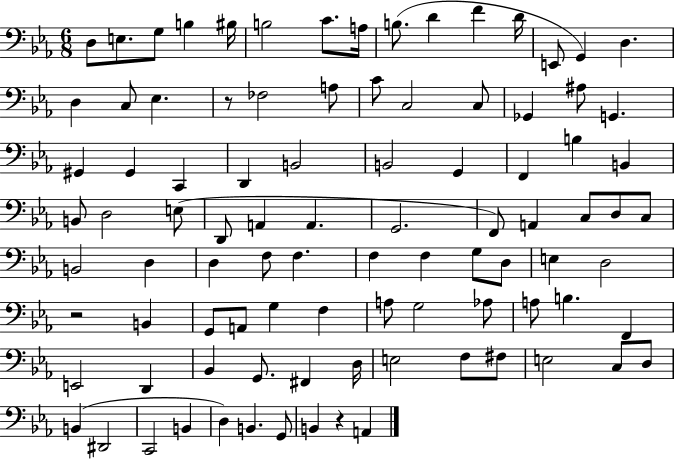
X:1
T:
M:6/8
L:1/8
K:Eb clef=bass
D, =E,3/2 G, =B,2 ^B,/2 | =B,4 C3/2 =A,/2 | (=B,3/2 D2 F2 D/2 | =E,, G,,2) D,3 |
D,2 C, E,3 | z _F,4 =A, | C C,4 C, | _G,,2 ^A, =G,,3 |
^G,,2 ^G,,2 C,,2 | D,,2 =B,,4 | =B,,4 G,,2 | F,,2 =B,2 =B,,2 |
=B,, D,4 (=E, | D,, =A,,2 =A,,3 | G,,6 | F,,) =A,,2 C, D, C, |
=B,,4 D,2 | D,2 F, F,3 | F,2 F,2 G, D, | =E,2 D,4 |
z4 =B,,2 | G,, =A,, G,2 F,2 | =A, G,4 _A, | =A, =B,3 F,,2 |
=E,,4 D,,2 | B,,2 G,,3/2 ^F,,2 D,/2 | =E,4 F, ^F, | =E,4 C, D, |
(=B,,2 ^D,,4 | C,,4 =B,,2 | D,2) =B,,3 G,, | =B,,2 z2 =A,,2 |]